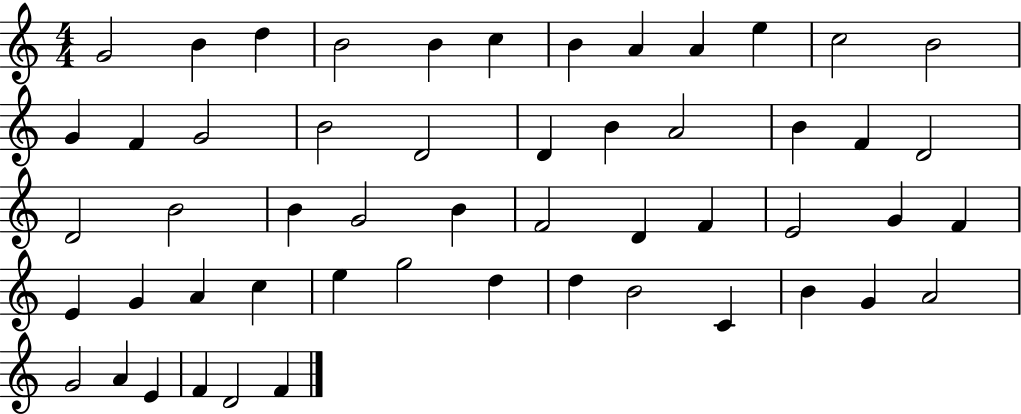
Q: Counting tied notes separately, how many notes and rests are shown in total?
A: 53